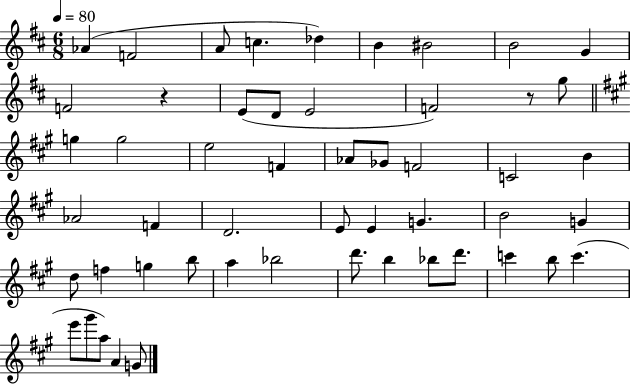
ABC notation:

X:1
T:
M:6/8
L:1/8
Q:1/4=80
K:D
(_A2 =F4 | A =c3 _d2) | B2 ^B4 | B4 G2 |
=F4 z2 | (E D E4 | =F4) z g ||
K:A
=g2 =g4 | e4 =F2 | _A _G =F4 | =C4 B2 |
_A4 =F2 | D6 | E E2 =G3 | B4 =G2 |
d =f2 =g2 b | a2 _b4 | d'3/2 b2 _b d'3/2 | =c'2 b (=c'3 |
e' g' a) A2 =G |]